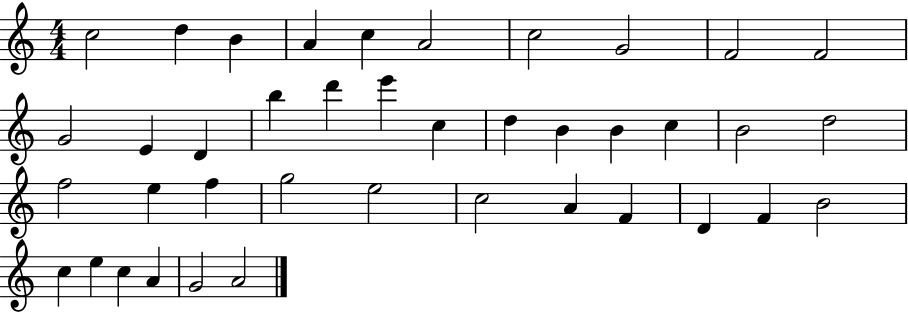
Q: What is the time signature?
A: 4/4